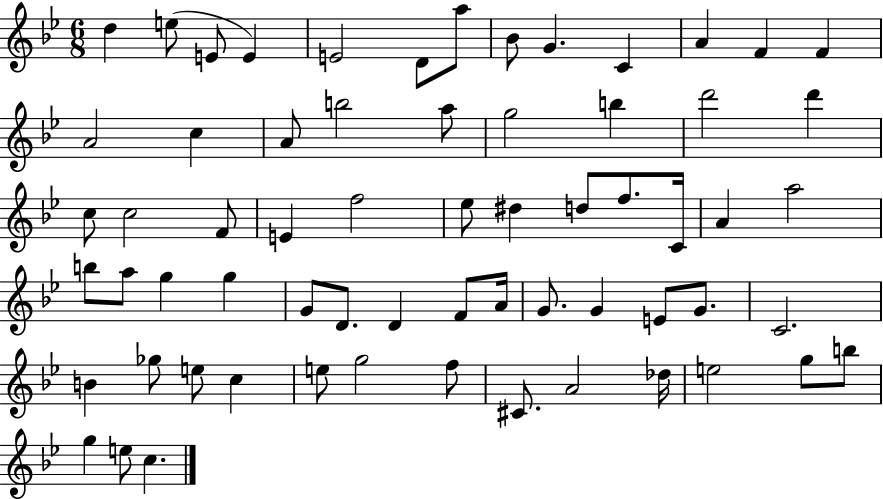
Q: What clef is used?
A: treble